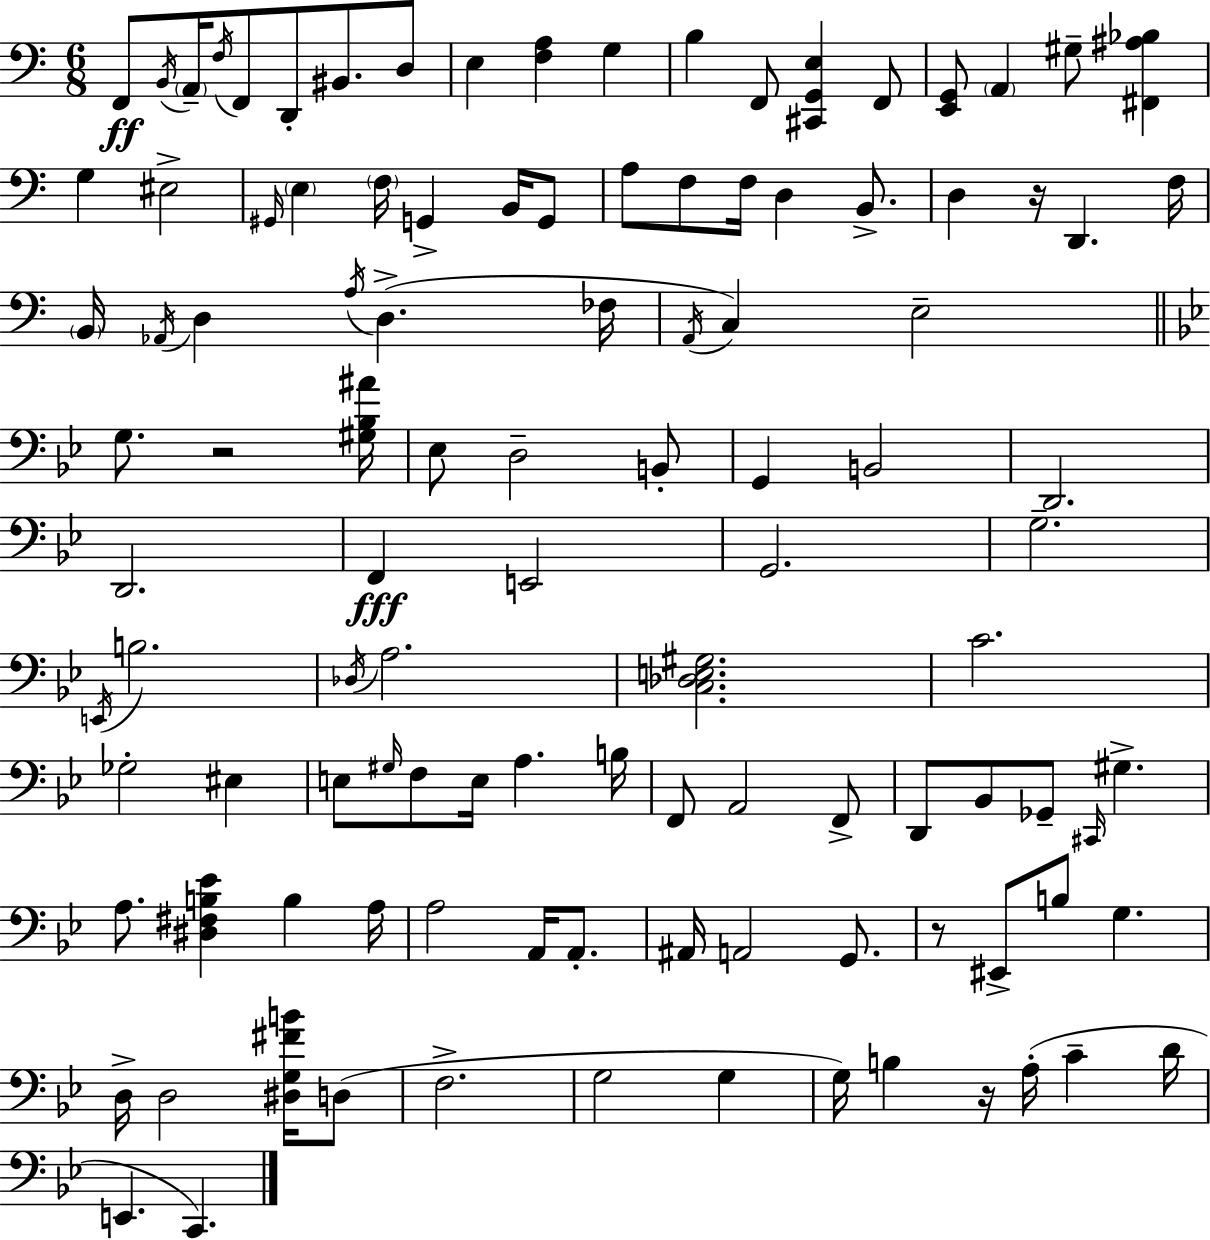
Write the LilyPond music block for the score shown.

{
  \clef bass
  \numericTimeSignature
  \time 6/8
  \key c \major
  f,8\ff \acciaccatura { b,16 } \parenthesize a,16-- \acciaccatura { f16 } f,8 d,8-. bis,8. d8 | e4 <f a>4 g4 | b4 f,8 <cis, g, e>4 f,8 | <e, g,>8 \parenthesize a,4 gis8-- <fis, ais bes>4 | \break g4 eis2-> | \grace { gis,16 } \parenthesize e4 \parenthesize f16 g,4-> b,16 g,8 | a8 f8 f16 d4 b,8.-> | d4 r16 d,4. f16 | \break \parenthesize b,16 \acciaccatura { aes,16 } d4 \acciaccatura { a16 }( d4.-> fes16 | \acciaccatura { a,16 }) c4 e2-- | \bar "||" \break \key bes \major g8. r2 <gis bes ais'>16 | ees8 d2-- b,8-. | g,4 b,2 | d,2. | \break d,2. | f,4\fff e,2 | g,2. | g2.-- | \break \acciaccatura { e,16 } b2. | \acciaccatura { des16 } a2. | <c des e gis>2. | c'2. | \break ges2-. eis4 | e8 \grace { gis16 } f8 e16 a4. b16 | f,8 a,2 f,8-> | d,8 bes,8 ges,8-- \grace { cis,16 } gis4.-> | \break a8. <dis fis b ees'>4 b4 a16 | a2 a,16 a,8.-. | ais,16 a,2 g,8. | r8 eis,8-> b8 g4. | \break d16-> d2 <dis g fis' b'>16 d8( | f2.-> | g2 g4 | g16) b4 r16 a16-.( c'4-- d'16 | \break e,4. c,4.) | \bar "|."
}